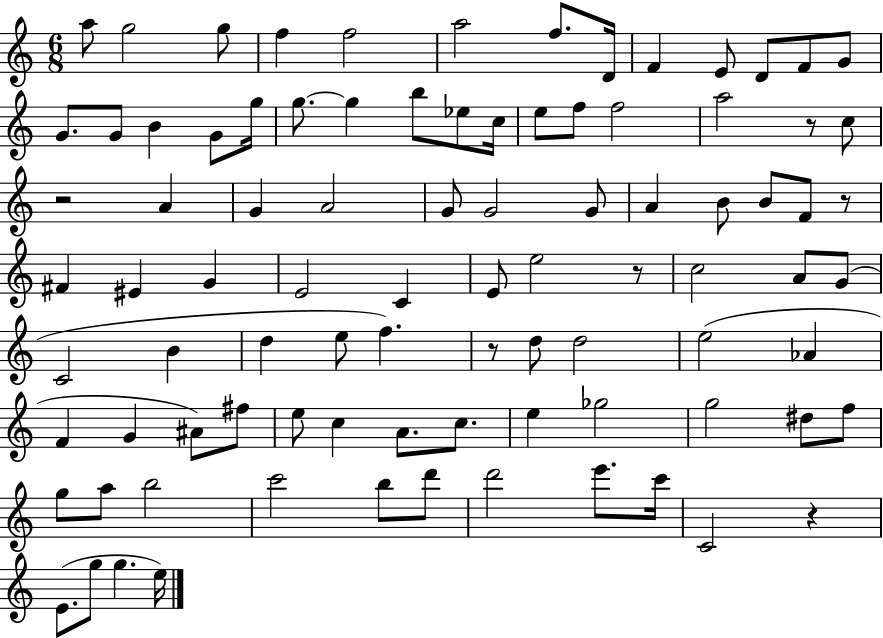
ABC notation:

X:1
T:
M:6/8
L:1/8
K:C
a g4 g | f2 f4 | a4 f3/2 D/2 | F2 E D F G |
G3/2 G B2 G g/2 | g3/2- g2 b _e c/2 | e f f4 | a4 z c |
z4 A2 | G2 A4 | G G4 G | A2 B B F z |
^F2 ^E2 G2 | E4 C2 | E e4 z | c4 A (G |
C4 B2 | d2 e f3) | z d d4 | (e4 _A2 |
F2 G2 ^A) ^f | e c2 A3/2 c3/2 | e2 _g4 | g4 ^d f |
g a b4 | c'4 b d' | d'4 e'3/2 c'/2 | C4 z2 |
(E3/2 g g3 e/2) |]